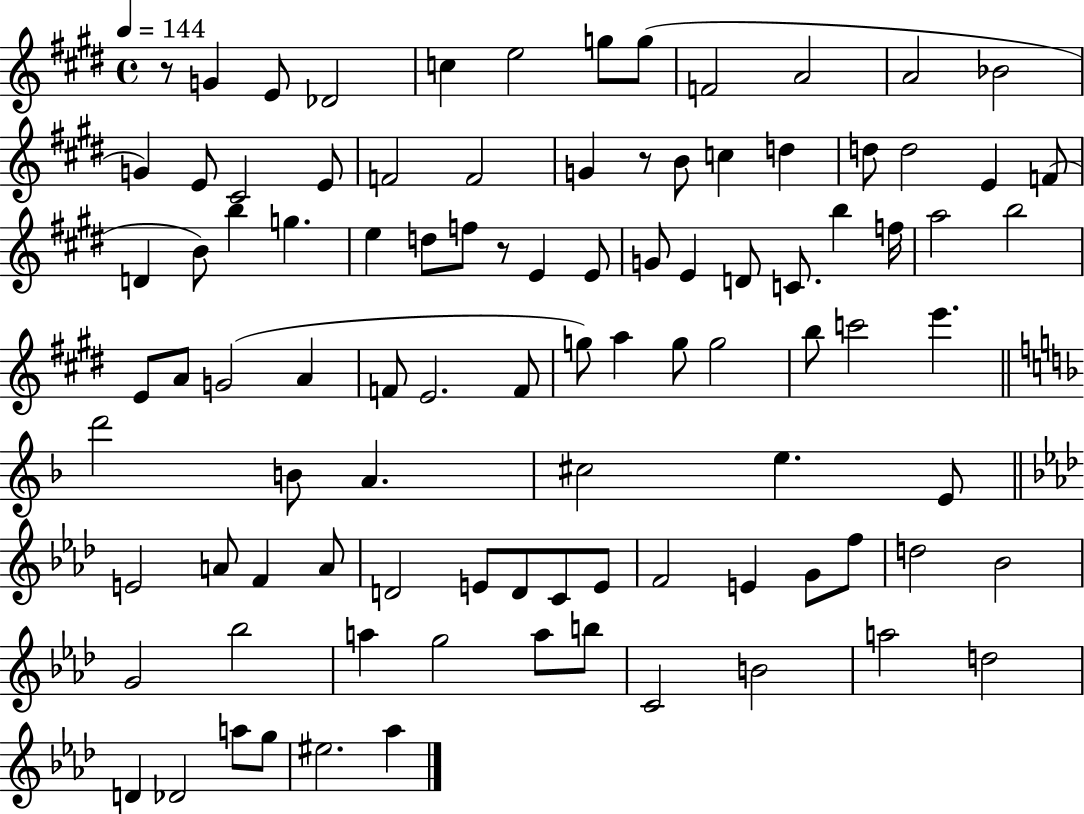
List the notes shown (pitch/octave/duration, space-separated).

R/e G4/q E4/e Db4/h C5/q E5/h G5/e G5/e F4/h A4/h A4/h Bb4/h G4/q E4/e C#4/h E4/e F4/h F4/h G4/q R/e B4/e C5/q D5/q D5/e D5/h E4/q F4/e D4/q B4/e B5/q G5/q. E5/q D5/e F5/e R/e E4/q E4/e G4/e E4/q D4/e C4/e. B5/q F5/s A5/h B5/h E4/e A4/e G4/h A4/q F4/e E4/h. F4/e G5/e A5/q G5/e G5/h B5/e C6/h E6/q. D6/h B4/e A4/q. C#5/h E5/q. E4/e E4/h A4/e F4/q A4/e D4/h E4/e D4/e C4/e E4/e F4/h E4/q G4/e F5/e D5/h Bb4/h G4/h Bb5/h A5/q G5/h A5/e B5/e C4/h B4/h A5/h D5/h D4/q Db4/h A5/e G5/e E#5/h. Ab5/q